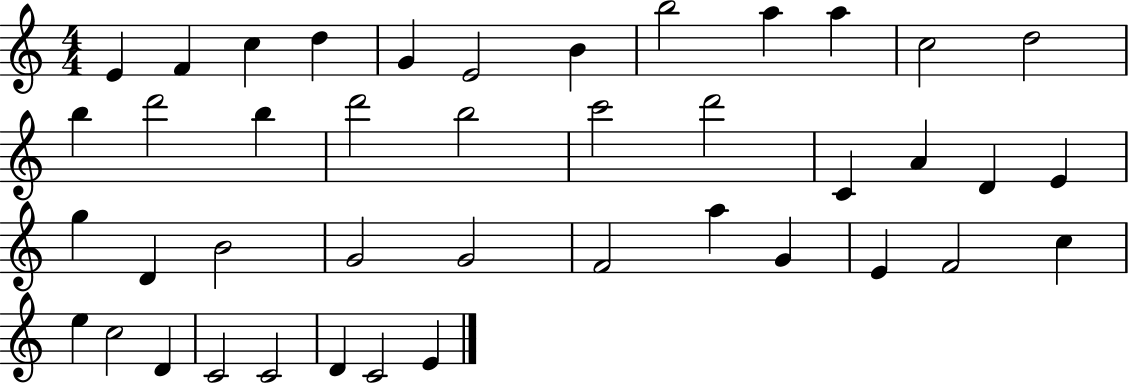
E4/q F4/q C5/q D5/q G4/q E4/h B4/q B5/h A5/q A5/q C5/h D5/h B5/q D6/h B5/q D6/h B5/h C6/h D6/h C4/q A4/q D4/q E4/q G5/q D4/q B4/h G4/h G4/h F4/h A5/q G4/q E4/q F4/h C5/q E5/q C5/h D4/q C4/h C4/h D4/q C4/h E4/q